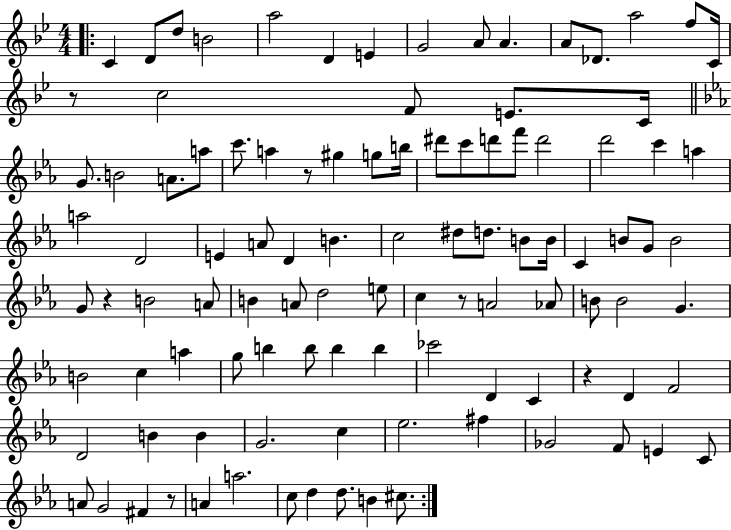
C4/q D4/e D5/e B4/h A5/h D4/q E4/q G4/h A4/e A4/q. A4/e Db4/e. A5/h F5/e C4/s R/e C5/h F4/e E4/e. C4/s G4/e. B4/h A4/e. A5/e C6/e. A5/q R/e G#5/q G5/e B5/s D#6/e C6/e D6/e F6/e D6/h D6/h C6/q A5/q A5/h D4/h E4/q A4/e D4/q B4/q. C5/h D#5/e D5/e. B4/e B4/s C4/q B4/e G4/e B4/h G4/e R/q B4/h A4/e B4/q A4/e D5/h E5/e C5/q R/e A4/h Ab4/e B4/e B4/h G4/q. B4/h C5/q A5/q G5/e B5/q B5/e B5/q B5/q Cb6/h D4/q C4/q R/q D4/q F4/h D4/h B4/q B4/q G4/h. C5/q Eb5/h. F#5/q Gb4/h F4/e E4/q C4/e A4/e G4/h F#4/q R/e A4/q A5/h. C5/e D5/q D5/e. B4/q C#5/e.